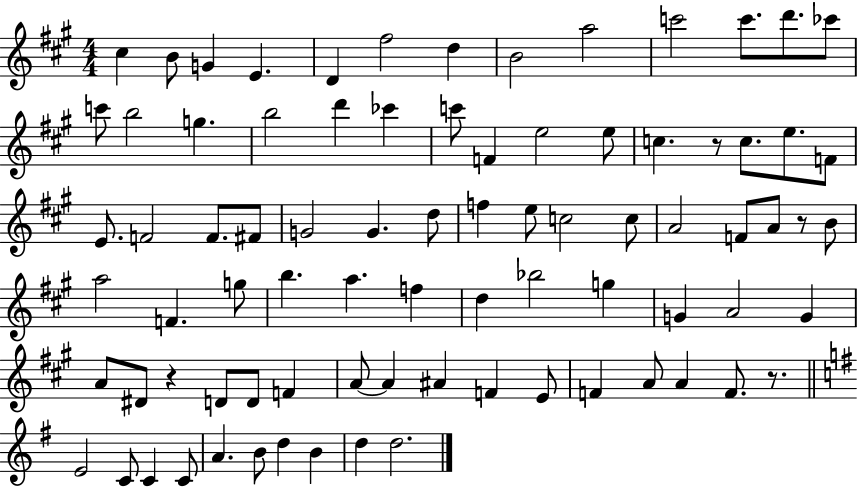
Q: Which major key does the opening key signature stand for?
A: A major